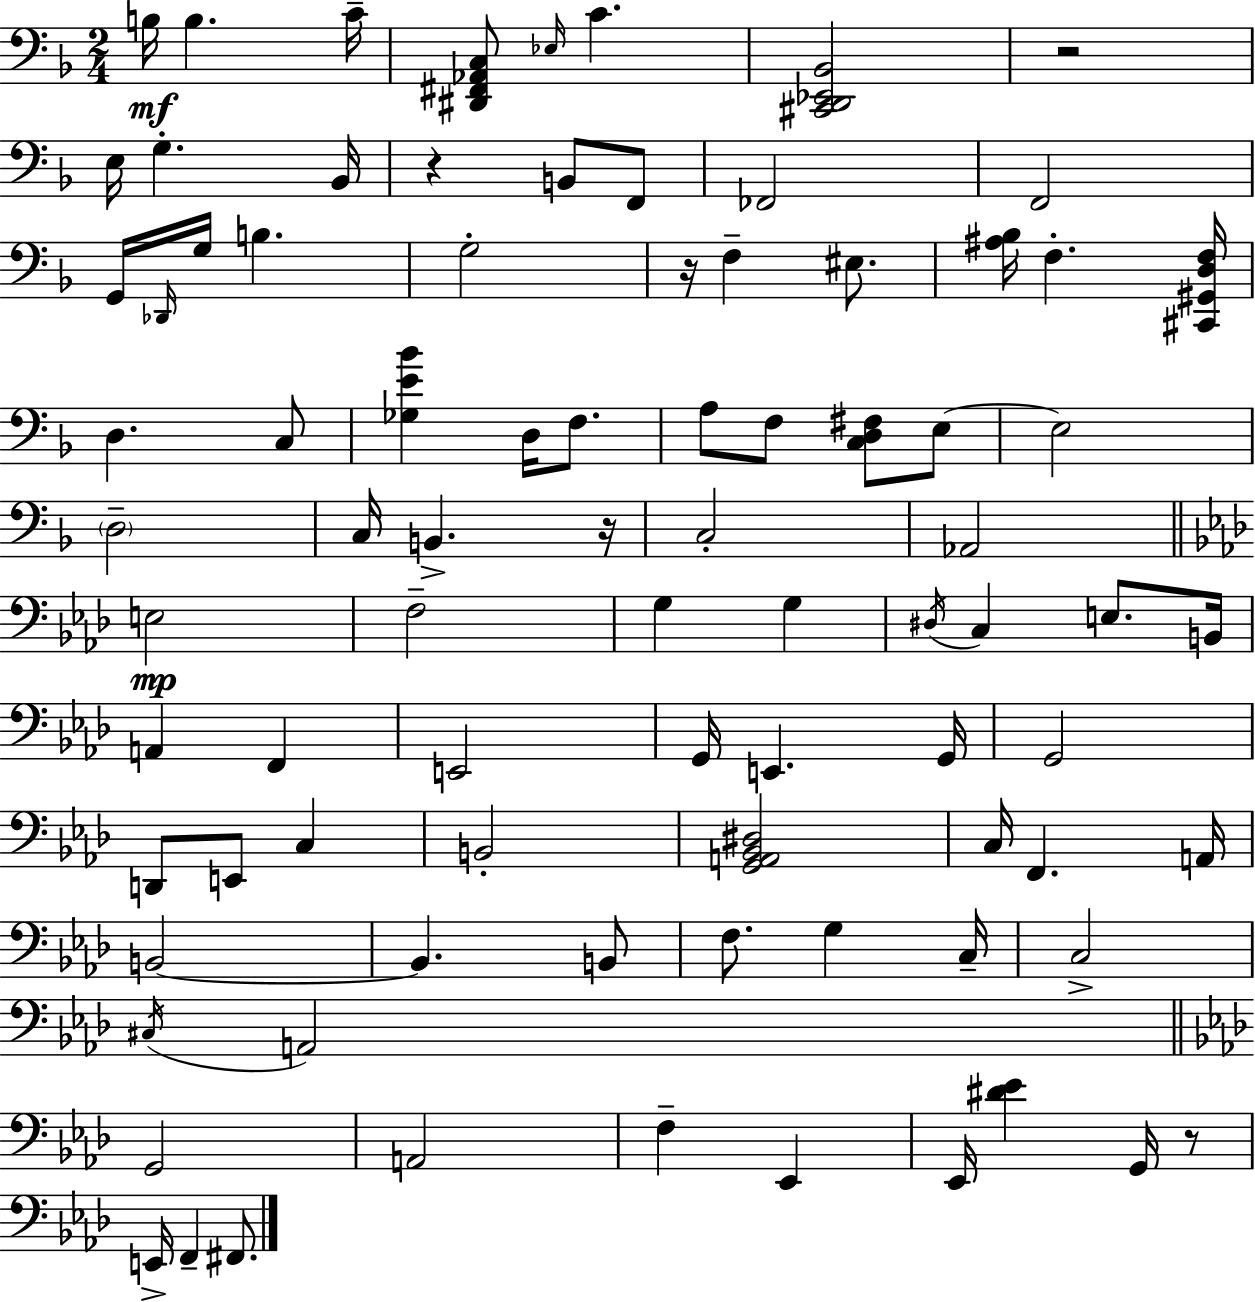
X:1
T:
M:2/4
L:1/8
K:Dm clef=bass
!mf!=B,/2 =B,3 !tenuto!C/2 | [^D,,^F,,_A,,C,] {_E,/2} C3 | [^C,,D,,_E,,B,,]4 | z4 |
E,/2 .G,3 B,,/2 | z2 =B,, F,, | _F,,4 | F,,4 |
G,,/2 {_D,,/2} G,/2 =B,3 | .G,4 | z/2 !tenuto!F,2 ^E,3/2 | [^A,B,]/2 .F,3 [^C,,^G,,D,F,]/2 |
D,3 C, | [_G,EB]2 D,/2 F,3/2 | A, F, [C,D,^F,] E,- | E,4 |
!tenuto!D,4 | C,/2 !accent!=B,,3 z/2 | .C,4 | _A,,4 ||
K:Ab clef=bass
!mp!=E,4 | !tenuto!F,4 | G,2 G,2 | {/^D,/2} C,2 =E,3/2 =B,,/2 |
=A,,2 F,,2 | =E,,4 | G,,/2 =E,,3 G,,/2 | G,,4 |
=D,, =E,, C,2 | .=B,,4 | [G,,=A,,B,,^D,]4 | C,/2 F,,3 =A,,/2 |
=B,,4- | =B,,3 =B,, | F,3/2 G,2 !tenuto!C,/2 | !accent!C,4 |
{/^C,/2} =A,,4 ||
K:Ab clef=bass
G,,4 | =A,,4 | !tenuto!F,2 E,,2 | E,,/2 [^DE]2 G,,/2 z |
!accent!=E,,/2 !tenuto!F,,2 ^F,,3/2 |]